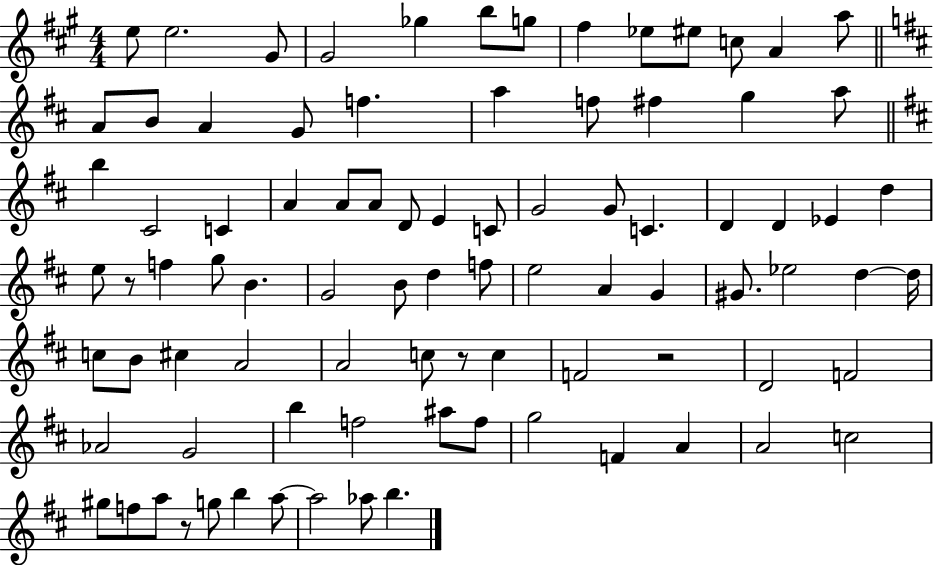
X:1
T:
M:4/4
L:1/8
K:A
e e6 G | G4 _g2 b =g | f2 _e ^e =c A2 a ||
K:Bm
A B A2 G =f3 | a2 =f ^f2 g2 a ||
K:Bm
b2 C4 =C2 | A2 A A D E2 =C | G4 G =C3 | D2 D2 _E2 d2 |
e z =f2 g B3 | G4 B d2 =f | e4 A2 G2 | ^G3/2 _e4 d2- d/2 |
=c B ^c2 A4 | A4 =c z =c2 | =F4 z4 | D4 =F4 |
_A4 G4 | b2 =f4 ^a =f | g4 =F2 A2 | A4 =c4 |
^g =f a z =g b2 a- | a4 _a b3 |]